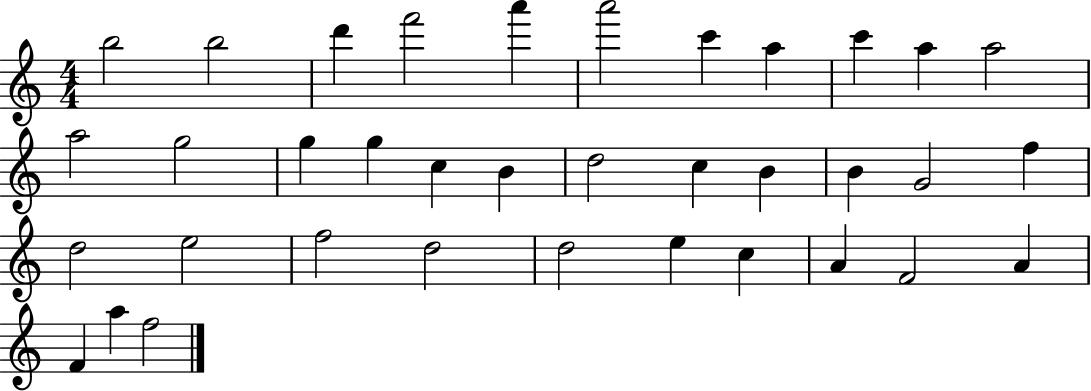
{
  \clef treble
  \numericTimeSignature
  \time 4/4
  \key c \major
  b''2 b''2 | d'''4 f'''2 a'''4 | a'''2 c'''4 a''4 | c'''4 a''4 a''2 | \break a''2 g''2 | g''4 g''4 c''4 b'4 | d''2 c''4 b'4 | b'4 g'2 f''4 | \break d''2 e''2 | f''2 d''2 | d''2 e''4 c''4 | a'4 f'2 a'4 | \break f'4 a''4 f''2 | \bar "|."
}